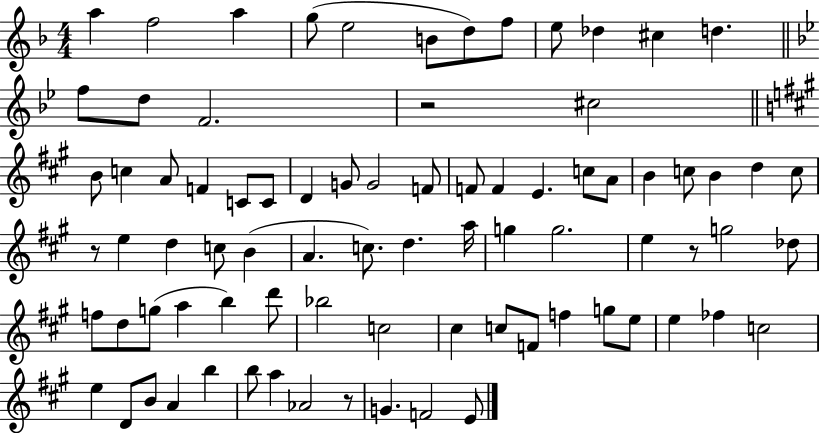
X:1
T:
M:4/4
L:1/8
K:F
a2 f4 a2 | (g e4 =B d) f | e _d2 ^c2 =d3 ||
K:Gm
f d F6 | z4 ^c4 ||
K:A
B =c2 A =F2 =C =C | D2 =G =G4 =F | =F =F2 E3 =c A | B2 =c B2 d2 =c |
z e2 d2 =c (B2 | A3 =c3/2) d3 a/2 | =g2 =g6 | e2 z =g4 _d |
=f d (=g a2 b2) d' | _b4 =c4 | c2 =c =F =f2 =g e | e2 _f2 =c4 |
e2 D B A2 b2 | b a2 _A4 z | =G3 =F4 E |]